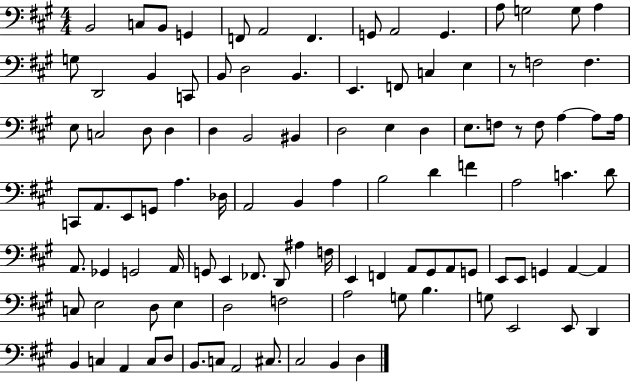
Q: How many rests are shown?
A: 2